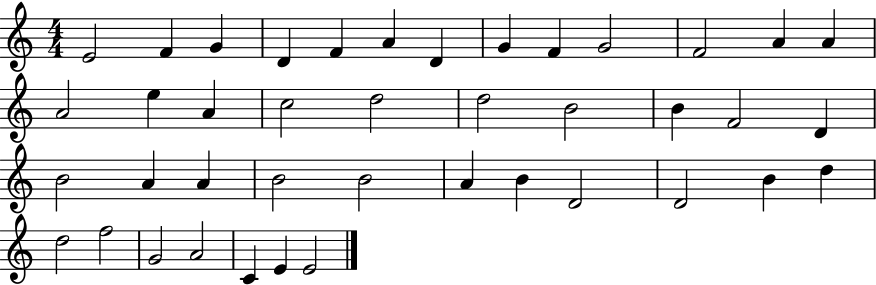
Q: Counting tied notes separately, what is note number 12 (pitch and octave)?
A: A4